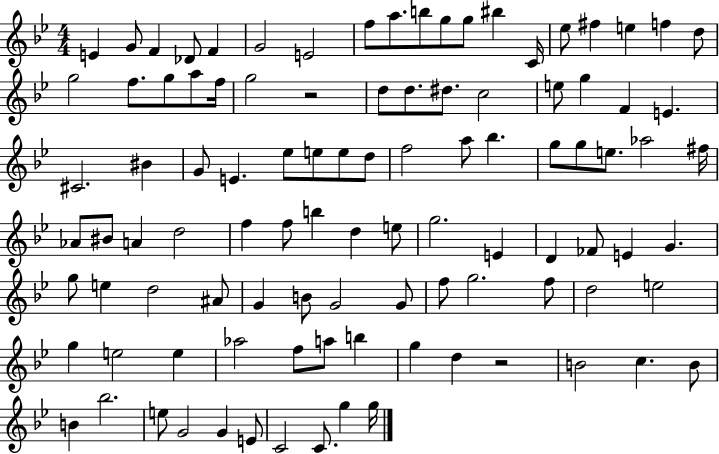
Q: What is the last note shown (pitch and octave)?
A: G5